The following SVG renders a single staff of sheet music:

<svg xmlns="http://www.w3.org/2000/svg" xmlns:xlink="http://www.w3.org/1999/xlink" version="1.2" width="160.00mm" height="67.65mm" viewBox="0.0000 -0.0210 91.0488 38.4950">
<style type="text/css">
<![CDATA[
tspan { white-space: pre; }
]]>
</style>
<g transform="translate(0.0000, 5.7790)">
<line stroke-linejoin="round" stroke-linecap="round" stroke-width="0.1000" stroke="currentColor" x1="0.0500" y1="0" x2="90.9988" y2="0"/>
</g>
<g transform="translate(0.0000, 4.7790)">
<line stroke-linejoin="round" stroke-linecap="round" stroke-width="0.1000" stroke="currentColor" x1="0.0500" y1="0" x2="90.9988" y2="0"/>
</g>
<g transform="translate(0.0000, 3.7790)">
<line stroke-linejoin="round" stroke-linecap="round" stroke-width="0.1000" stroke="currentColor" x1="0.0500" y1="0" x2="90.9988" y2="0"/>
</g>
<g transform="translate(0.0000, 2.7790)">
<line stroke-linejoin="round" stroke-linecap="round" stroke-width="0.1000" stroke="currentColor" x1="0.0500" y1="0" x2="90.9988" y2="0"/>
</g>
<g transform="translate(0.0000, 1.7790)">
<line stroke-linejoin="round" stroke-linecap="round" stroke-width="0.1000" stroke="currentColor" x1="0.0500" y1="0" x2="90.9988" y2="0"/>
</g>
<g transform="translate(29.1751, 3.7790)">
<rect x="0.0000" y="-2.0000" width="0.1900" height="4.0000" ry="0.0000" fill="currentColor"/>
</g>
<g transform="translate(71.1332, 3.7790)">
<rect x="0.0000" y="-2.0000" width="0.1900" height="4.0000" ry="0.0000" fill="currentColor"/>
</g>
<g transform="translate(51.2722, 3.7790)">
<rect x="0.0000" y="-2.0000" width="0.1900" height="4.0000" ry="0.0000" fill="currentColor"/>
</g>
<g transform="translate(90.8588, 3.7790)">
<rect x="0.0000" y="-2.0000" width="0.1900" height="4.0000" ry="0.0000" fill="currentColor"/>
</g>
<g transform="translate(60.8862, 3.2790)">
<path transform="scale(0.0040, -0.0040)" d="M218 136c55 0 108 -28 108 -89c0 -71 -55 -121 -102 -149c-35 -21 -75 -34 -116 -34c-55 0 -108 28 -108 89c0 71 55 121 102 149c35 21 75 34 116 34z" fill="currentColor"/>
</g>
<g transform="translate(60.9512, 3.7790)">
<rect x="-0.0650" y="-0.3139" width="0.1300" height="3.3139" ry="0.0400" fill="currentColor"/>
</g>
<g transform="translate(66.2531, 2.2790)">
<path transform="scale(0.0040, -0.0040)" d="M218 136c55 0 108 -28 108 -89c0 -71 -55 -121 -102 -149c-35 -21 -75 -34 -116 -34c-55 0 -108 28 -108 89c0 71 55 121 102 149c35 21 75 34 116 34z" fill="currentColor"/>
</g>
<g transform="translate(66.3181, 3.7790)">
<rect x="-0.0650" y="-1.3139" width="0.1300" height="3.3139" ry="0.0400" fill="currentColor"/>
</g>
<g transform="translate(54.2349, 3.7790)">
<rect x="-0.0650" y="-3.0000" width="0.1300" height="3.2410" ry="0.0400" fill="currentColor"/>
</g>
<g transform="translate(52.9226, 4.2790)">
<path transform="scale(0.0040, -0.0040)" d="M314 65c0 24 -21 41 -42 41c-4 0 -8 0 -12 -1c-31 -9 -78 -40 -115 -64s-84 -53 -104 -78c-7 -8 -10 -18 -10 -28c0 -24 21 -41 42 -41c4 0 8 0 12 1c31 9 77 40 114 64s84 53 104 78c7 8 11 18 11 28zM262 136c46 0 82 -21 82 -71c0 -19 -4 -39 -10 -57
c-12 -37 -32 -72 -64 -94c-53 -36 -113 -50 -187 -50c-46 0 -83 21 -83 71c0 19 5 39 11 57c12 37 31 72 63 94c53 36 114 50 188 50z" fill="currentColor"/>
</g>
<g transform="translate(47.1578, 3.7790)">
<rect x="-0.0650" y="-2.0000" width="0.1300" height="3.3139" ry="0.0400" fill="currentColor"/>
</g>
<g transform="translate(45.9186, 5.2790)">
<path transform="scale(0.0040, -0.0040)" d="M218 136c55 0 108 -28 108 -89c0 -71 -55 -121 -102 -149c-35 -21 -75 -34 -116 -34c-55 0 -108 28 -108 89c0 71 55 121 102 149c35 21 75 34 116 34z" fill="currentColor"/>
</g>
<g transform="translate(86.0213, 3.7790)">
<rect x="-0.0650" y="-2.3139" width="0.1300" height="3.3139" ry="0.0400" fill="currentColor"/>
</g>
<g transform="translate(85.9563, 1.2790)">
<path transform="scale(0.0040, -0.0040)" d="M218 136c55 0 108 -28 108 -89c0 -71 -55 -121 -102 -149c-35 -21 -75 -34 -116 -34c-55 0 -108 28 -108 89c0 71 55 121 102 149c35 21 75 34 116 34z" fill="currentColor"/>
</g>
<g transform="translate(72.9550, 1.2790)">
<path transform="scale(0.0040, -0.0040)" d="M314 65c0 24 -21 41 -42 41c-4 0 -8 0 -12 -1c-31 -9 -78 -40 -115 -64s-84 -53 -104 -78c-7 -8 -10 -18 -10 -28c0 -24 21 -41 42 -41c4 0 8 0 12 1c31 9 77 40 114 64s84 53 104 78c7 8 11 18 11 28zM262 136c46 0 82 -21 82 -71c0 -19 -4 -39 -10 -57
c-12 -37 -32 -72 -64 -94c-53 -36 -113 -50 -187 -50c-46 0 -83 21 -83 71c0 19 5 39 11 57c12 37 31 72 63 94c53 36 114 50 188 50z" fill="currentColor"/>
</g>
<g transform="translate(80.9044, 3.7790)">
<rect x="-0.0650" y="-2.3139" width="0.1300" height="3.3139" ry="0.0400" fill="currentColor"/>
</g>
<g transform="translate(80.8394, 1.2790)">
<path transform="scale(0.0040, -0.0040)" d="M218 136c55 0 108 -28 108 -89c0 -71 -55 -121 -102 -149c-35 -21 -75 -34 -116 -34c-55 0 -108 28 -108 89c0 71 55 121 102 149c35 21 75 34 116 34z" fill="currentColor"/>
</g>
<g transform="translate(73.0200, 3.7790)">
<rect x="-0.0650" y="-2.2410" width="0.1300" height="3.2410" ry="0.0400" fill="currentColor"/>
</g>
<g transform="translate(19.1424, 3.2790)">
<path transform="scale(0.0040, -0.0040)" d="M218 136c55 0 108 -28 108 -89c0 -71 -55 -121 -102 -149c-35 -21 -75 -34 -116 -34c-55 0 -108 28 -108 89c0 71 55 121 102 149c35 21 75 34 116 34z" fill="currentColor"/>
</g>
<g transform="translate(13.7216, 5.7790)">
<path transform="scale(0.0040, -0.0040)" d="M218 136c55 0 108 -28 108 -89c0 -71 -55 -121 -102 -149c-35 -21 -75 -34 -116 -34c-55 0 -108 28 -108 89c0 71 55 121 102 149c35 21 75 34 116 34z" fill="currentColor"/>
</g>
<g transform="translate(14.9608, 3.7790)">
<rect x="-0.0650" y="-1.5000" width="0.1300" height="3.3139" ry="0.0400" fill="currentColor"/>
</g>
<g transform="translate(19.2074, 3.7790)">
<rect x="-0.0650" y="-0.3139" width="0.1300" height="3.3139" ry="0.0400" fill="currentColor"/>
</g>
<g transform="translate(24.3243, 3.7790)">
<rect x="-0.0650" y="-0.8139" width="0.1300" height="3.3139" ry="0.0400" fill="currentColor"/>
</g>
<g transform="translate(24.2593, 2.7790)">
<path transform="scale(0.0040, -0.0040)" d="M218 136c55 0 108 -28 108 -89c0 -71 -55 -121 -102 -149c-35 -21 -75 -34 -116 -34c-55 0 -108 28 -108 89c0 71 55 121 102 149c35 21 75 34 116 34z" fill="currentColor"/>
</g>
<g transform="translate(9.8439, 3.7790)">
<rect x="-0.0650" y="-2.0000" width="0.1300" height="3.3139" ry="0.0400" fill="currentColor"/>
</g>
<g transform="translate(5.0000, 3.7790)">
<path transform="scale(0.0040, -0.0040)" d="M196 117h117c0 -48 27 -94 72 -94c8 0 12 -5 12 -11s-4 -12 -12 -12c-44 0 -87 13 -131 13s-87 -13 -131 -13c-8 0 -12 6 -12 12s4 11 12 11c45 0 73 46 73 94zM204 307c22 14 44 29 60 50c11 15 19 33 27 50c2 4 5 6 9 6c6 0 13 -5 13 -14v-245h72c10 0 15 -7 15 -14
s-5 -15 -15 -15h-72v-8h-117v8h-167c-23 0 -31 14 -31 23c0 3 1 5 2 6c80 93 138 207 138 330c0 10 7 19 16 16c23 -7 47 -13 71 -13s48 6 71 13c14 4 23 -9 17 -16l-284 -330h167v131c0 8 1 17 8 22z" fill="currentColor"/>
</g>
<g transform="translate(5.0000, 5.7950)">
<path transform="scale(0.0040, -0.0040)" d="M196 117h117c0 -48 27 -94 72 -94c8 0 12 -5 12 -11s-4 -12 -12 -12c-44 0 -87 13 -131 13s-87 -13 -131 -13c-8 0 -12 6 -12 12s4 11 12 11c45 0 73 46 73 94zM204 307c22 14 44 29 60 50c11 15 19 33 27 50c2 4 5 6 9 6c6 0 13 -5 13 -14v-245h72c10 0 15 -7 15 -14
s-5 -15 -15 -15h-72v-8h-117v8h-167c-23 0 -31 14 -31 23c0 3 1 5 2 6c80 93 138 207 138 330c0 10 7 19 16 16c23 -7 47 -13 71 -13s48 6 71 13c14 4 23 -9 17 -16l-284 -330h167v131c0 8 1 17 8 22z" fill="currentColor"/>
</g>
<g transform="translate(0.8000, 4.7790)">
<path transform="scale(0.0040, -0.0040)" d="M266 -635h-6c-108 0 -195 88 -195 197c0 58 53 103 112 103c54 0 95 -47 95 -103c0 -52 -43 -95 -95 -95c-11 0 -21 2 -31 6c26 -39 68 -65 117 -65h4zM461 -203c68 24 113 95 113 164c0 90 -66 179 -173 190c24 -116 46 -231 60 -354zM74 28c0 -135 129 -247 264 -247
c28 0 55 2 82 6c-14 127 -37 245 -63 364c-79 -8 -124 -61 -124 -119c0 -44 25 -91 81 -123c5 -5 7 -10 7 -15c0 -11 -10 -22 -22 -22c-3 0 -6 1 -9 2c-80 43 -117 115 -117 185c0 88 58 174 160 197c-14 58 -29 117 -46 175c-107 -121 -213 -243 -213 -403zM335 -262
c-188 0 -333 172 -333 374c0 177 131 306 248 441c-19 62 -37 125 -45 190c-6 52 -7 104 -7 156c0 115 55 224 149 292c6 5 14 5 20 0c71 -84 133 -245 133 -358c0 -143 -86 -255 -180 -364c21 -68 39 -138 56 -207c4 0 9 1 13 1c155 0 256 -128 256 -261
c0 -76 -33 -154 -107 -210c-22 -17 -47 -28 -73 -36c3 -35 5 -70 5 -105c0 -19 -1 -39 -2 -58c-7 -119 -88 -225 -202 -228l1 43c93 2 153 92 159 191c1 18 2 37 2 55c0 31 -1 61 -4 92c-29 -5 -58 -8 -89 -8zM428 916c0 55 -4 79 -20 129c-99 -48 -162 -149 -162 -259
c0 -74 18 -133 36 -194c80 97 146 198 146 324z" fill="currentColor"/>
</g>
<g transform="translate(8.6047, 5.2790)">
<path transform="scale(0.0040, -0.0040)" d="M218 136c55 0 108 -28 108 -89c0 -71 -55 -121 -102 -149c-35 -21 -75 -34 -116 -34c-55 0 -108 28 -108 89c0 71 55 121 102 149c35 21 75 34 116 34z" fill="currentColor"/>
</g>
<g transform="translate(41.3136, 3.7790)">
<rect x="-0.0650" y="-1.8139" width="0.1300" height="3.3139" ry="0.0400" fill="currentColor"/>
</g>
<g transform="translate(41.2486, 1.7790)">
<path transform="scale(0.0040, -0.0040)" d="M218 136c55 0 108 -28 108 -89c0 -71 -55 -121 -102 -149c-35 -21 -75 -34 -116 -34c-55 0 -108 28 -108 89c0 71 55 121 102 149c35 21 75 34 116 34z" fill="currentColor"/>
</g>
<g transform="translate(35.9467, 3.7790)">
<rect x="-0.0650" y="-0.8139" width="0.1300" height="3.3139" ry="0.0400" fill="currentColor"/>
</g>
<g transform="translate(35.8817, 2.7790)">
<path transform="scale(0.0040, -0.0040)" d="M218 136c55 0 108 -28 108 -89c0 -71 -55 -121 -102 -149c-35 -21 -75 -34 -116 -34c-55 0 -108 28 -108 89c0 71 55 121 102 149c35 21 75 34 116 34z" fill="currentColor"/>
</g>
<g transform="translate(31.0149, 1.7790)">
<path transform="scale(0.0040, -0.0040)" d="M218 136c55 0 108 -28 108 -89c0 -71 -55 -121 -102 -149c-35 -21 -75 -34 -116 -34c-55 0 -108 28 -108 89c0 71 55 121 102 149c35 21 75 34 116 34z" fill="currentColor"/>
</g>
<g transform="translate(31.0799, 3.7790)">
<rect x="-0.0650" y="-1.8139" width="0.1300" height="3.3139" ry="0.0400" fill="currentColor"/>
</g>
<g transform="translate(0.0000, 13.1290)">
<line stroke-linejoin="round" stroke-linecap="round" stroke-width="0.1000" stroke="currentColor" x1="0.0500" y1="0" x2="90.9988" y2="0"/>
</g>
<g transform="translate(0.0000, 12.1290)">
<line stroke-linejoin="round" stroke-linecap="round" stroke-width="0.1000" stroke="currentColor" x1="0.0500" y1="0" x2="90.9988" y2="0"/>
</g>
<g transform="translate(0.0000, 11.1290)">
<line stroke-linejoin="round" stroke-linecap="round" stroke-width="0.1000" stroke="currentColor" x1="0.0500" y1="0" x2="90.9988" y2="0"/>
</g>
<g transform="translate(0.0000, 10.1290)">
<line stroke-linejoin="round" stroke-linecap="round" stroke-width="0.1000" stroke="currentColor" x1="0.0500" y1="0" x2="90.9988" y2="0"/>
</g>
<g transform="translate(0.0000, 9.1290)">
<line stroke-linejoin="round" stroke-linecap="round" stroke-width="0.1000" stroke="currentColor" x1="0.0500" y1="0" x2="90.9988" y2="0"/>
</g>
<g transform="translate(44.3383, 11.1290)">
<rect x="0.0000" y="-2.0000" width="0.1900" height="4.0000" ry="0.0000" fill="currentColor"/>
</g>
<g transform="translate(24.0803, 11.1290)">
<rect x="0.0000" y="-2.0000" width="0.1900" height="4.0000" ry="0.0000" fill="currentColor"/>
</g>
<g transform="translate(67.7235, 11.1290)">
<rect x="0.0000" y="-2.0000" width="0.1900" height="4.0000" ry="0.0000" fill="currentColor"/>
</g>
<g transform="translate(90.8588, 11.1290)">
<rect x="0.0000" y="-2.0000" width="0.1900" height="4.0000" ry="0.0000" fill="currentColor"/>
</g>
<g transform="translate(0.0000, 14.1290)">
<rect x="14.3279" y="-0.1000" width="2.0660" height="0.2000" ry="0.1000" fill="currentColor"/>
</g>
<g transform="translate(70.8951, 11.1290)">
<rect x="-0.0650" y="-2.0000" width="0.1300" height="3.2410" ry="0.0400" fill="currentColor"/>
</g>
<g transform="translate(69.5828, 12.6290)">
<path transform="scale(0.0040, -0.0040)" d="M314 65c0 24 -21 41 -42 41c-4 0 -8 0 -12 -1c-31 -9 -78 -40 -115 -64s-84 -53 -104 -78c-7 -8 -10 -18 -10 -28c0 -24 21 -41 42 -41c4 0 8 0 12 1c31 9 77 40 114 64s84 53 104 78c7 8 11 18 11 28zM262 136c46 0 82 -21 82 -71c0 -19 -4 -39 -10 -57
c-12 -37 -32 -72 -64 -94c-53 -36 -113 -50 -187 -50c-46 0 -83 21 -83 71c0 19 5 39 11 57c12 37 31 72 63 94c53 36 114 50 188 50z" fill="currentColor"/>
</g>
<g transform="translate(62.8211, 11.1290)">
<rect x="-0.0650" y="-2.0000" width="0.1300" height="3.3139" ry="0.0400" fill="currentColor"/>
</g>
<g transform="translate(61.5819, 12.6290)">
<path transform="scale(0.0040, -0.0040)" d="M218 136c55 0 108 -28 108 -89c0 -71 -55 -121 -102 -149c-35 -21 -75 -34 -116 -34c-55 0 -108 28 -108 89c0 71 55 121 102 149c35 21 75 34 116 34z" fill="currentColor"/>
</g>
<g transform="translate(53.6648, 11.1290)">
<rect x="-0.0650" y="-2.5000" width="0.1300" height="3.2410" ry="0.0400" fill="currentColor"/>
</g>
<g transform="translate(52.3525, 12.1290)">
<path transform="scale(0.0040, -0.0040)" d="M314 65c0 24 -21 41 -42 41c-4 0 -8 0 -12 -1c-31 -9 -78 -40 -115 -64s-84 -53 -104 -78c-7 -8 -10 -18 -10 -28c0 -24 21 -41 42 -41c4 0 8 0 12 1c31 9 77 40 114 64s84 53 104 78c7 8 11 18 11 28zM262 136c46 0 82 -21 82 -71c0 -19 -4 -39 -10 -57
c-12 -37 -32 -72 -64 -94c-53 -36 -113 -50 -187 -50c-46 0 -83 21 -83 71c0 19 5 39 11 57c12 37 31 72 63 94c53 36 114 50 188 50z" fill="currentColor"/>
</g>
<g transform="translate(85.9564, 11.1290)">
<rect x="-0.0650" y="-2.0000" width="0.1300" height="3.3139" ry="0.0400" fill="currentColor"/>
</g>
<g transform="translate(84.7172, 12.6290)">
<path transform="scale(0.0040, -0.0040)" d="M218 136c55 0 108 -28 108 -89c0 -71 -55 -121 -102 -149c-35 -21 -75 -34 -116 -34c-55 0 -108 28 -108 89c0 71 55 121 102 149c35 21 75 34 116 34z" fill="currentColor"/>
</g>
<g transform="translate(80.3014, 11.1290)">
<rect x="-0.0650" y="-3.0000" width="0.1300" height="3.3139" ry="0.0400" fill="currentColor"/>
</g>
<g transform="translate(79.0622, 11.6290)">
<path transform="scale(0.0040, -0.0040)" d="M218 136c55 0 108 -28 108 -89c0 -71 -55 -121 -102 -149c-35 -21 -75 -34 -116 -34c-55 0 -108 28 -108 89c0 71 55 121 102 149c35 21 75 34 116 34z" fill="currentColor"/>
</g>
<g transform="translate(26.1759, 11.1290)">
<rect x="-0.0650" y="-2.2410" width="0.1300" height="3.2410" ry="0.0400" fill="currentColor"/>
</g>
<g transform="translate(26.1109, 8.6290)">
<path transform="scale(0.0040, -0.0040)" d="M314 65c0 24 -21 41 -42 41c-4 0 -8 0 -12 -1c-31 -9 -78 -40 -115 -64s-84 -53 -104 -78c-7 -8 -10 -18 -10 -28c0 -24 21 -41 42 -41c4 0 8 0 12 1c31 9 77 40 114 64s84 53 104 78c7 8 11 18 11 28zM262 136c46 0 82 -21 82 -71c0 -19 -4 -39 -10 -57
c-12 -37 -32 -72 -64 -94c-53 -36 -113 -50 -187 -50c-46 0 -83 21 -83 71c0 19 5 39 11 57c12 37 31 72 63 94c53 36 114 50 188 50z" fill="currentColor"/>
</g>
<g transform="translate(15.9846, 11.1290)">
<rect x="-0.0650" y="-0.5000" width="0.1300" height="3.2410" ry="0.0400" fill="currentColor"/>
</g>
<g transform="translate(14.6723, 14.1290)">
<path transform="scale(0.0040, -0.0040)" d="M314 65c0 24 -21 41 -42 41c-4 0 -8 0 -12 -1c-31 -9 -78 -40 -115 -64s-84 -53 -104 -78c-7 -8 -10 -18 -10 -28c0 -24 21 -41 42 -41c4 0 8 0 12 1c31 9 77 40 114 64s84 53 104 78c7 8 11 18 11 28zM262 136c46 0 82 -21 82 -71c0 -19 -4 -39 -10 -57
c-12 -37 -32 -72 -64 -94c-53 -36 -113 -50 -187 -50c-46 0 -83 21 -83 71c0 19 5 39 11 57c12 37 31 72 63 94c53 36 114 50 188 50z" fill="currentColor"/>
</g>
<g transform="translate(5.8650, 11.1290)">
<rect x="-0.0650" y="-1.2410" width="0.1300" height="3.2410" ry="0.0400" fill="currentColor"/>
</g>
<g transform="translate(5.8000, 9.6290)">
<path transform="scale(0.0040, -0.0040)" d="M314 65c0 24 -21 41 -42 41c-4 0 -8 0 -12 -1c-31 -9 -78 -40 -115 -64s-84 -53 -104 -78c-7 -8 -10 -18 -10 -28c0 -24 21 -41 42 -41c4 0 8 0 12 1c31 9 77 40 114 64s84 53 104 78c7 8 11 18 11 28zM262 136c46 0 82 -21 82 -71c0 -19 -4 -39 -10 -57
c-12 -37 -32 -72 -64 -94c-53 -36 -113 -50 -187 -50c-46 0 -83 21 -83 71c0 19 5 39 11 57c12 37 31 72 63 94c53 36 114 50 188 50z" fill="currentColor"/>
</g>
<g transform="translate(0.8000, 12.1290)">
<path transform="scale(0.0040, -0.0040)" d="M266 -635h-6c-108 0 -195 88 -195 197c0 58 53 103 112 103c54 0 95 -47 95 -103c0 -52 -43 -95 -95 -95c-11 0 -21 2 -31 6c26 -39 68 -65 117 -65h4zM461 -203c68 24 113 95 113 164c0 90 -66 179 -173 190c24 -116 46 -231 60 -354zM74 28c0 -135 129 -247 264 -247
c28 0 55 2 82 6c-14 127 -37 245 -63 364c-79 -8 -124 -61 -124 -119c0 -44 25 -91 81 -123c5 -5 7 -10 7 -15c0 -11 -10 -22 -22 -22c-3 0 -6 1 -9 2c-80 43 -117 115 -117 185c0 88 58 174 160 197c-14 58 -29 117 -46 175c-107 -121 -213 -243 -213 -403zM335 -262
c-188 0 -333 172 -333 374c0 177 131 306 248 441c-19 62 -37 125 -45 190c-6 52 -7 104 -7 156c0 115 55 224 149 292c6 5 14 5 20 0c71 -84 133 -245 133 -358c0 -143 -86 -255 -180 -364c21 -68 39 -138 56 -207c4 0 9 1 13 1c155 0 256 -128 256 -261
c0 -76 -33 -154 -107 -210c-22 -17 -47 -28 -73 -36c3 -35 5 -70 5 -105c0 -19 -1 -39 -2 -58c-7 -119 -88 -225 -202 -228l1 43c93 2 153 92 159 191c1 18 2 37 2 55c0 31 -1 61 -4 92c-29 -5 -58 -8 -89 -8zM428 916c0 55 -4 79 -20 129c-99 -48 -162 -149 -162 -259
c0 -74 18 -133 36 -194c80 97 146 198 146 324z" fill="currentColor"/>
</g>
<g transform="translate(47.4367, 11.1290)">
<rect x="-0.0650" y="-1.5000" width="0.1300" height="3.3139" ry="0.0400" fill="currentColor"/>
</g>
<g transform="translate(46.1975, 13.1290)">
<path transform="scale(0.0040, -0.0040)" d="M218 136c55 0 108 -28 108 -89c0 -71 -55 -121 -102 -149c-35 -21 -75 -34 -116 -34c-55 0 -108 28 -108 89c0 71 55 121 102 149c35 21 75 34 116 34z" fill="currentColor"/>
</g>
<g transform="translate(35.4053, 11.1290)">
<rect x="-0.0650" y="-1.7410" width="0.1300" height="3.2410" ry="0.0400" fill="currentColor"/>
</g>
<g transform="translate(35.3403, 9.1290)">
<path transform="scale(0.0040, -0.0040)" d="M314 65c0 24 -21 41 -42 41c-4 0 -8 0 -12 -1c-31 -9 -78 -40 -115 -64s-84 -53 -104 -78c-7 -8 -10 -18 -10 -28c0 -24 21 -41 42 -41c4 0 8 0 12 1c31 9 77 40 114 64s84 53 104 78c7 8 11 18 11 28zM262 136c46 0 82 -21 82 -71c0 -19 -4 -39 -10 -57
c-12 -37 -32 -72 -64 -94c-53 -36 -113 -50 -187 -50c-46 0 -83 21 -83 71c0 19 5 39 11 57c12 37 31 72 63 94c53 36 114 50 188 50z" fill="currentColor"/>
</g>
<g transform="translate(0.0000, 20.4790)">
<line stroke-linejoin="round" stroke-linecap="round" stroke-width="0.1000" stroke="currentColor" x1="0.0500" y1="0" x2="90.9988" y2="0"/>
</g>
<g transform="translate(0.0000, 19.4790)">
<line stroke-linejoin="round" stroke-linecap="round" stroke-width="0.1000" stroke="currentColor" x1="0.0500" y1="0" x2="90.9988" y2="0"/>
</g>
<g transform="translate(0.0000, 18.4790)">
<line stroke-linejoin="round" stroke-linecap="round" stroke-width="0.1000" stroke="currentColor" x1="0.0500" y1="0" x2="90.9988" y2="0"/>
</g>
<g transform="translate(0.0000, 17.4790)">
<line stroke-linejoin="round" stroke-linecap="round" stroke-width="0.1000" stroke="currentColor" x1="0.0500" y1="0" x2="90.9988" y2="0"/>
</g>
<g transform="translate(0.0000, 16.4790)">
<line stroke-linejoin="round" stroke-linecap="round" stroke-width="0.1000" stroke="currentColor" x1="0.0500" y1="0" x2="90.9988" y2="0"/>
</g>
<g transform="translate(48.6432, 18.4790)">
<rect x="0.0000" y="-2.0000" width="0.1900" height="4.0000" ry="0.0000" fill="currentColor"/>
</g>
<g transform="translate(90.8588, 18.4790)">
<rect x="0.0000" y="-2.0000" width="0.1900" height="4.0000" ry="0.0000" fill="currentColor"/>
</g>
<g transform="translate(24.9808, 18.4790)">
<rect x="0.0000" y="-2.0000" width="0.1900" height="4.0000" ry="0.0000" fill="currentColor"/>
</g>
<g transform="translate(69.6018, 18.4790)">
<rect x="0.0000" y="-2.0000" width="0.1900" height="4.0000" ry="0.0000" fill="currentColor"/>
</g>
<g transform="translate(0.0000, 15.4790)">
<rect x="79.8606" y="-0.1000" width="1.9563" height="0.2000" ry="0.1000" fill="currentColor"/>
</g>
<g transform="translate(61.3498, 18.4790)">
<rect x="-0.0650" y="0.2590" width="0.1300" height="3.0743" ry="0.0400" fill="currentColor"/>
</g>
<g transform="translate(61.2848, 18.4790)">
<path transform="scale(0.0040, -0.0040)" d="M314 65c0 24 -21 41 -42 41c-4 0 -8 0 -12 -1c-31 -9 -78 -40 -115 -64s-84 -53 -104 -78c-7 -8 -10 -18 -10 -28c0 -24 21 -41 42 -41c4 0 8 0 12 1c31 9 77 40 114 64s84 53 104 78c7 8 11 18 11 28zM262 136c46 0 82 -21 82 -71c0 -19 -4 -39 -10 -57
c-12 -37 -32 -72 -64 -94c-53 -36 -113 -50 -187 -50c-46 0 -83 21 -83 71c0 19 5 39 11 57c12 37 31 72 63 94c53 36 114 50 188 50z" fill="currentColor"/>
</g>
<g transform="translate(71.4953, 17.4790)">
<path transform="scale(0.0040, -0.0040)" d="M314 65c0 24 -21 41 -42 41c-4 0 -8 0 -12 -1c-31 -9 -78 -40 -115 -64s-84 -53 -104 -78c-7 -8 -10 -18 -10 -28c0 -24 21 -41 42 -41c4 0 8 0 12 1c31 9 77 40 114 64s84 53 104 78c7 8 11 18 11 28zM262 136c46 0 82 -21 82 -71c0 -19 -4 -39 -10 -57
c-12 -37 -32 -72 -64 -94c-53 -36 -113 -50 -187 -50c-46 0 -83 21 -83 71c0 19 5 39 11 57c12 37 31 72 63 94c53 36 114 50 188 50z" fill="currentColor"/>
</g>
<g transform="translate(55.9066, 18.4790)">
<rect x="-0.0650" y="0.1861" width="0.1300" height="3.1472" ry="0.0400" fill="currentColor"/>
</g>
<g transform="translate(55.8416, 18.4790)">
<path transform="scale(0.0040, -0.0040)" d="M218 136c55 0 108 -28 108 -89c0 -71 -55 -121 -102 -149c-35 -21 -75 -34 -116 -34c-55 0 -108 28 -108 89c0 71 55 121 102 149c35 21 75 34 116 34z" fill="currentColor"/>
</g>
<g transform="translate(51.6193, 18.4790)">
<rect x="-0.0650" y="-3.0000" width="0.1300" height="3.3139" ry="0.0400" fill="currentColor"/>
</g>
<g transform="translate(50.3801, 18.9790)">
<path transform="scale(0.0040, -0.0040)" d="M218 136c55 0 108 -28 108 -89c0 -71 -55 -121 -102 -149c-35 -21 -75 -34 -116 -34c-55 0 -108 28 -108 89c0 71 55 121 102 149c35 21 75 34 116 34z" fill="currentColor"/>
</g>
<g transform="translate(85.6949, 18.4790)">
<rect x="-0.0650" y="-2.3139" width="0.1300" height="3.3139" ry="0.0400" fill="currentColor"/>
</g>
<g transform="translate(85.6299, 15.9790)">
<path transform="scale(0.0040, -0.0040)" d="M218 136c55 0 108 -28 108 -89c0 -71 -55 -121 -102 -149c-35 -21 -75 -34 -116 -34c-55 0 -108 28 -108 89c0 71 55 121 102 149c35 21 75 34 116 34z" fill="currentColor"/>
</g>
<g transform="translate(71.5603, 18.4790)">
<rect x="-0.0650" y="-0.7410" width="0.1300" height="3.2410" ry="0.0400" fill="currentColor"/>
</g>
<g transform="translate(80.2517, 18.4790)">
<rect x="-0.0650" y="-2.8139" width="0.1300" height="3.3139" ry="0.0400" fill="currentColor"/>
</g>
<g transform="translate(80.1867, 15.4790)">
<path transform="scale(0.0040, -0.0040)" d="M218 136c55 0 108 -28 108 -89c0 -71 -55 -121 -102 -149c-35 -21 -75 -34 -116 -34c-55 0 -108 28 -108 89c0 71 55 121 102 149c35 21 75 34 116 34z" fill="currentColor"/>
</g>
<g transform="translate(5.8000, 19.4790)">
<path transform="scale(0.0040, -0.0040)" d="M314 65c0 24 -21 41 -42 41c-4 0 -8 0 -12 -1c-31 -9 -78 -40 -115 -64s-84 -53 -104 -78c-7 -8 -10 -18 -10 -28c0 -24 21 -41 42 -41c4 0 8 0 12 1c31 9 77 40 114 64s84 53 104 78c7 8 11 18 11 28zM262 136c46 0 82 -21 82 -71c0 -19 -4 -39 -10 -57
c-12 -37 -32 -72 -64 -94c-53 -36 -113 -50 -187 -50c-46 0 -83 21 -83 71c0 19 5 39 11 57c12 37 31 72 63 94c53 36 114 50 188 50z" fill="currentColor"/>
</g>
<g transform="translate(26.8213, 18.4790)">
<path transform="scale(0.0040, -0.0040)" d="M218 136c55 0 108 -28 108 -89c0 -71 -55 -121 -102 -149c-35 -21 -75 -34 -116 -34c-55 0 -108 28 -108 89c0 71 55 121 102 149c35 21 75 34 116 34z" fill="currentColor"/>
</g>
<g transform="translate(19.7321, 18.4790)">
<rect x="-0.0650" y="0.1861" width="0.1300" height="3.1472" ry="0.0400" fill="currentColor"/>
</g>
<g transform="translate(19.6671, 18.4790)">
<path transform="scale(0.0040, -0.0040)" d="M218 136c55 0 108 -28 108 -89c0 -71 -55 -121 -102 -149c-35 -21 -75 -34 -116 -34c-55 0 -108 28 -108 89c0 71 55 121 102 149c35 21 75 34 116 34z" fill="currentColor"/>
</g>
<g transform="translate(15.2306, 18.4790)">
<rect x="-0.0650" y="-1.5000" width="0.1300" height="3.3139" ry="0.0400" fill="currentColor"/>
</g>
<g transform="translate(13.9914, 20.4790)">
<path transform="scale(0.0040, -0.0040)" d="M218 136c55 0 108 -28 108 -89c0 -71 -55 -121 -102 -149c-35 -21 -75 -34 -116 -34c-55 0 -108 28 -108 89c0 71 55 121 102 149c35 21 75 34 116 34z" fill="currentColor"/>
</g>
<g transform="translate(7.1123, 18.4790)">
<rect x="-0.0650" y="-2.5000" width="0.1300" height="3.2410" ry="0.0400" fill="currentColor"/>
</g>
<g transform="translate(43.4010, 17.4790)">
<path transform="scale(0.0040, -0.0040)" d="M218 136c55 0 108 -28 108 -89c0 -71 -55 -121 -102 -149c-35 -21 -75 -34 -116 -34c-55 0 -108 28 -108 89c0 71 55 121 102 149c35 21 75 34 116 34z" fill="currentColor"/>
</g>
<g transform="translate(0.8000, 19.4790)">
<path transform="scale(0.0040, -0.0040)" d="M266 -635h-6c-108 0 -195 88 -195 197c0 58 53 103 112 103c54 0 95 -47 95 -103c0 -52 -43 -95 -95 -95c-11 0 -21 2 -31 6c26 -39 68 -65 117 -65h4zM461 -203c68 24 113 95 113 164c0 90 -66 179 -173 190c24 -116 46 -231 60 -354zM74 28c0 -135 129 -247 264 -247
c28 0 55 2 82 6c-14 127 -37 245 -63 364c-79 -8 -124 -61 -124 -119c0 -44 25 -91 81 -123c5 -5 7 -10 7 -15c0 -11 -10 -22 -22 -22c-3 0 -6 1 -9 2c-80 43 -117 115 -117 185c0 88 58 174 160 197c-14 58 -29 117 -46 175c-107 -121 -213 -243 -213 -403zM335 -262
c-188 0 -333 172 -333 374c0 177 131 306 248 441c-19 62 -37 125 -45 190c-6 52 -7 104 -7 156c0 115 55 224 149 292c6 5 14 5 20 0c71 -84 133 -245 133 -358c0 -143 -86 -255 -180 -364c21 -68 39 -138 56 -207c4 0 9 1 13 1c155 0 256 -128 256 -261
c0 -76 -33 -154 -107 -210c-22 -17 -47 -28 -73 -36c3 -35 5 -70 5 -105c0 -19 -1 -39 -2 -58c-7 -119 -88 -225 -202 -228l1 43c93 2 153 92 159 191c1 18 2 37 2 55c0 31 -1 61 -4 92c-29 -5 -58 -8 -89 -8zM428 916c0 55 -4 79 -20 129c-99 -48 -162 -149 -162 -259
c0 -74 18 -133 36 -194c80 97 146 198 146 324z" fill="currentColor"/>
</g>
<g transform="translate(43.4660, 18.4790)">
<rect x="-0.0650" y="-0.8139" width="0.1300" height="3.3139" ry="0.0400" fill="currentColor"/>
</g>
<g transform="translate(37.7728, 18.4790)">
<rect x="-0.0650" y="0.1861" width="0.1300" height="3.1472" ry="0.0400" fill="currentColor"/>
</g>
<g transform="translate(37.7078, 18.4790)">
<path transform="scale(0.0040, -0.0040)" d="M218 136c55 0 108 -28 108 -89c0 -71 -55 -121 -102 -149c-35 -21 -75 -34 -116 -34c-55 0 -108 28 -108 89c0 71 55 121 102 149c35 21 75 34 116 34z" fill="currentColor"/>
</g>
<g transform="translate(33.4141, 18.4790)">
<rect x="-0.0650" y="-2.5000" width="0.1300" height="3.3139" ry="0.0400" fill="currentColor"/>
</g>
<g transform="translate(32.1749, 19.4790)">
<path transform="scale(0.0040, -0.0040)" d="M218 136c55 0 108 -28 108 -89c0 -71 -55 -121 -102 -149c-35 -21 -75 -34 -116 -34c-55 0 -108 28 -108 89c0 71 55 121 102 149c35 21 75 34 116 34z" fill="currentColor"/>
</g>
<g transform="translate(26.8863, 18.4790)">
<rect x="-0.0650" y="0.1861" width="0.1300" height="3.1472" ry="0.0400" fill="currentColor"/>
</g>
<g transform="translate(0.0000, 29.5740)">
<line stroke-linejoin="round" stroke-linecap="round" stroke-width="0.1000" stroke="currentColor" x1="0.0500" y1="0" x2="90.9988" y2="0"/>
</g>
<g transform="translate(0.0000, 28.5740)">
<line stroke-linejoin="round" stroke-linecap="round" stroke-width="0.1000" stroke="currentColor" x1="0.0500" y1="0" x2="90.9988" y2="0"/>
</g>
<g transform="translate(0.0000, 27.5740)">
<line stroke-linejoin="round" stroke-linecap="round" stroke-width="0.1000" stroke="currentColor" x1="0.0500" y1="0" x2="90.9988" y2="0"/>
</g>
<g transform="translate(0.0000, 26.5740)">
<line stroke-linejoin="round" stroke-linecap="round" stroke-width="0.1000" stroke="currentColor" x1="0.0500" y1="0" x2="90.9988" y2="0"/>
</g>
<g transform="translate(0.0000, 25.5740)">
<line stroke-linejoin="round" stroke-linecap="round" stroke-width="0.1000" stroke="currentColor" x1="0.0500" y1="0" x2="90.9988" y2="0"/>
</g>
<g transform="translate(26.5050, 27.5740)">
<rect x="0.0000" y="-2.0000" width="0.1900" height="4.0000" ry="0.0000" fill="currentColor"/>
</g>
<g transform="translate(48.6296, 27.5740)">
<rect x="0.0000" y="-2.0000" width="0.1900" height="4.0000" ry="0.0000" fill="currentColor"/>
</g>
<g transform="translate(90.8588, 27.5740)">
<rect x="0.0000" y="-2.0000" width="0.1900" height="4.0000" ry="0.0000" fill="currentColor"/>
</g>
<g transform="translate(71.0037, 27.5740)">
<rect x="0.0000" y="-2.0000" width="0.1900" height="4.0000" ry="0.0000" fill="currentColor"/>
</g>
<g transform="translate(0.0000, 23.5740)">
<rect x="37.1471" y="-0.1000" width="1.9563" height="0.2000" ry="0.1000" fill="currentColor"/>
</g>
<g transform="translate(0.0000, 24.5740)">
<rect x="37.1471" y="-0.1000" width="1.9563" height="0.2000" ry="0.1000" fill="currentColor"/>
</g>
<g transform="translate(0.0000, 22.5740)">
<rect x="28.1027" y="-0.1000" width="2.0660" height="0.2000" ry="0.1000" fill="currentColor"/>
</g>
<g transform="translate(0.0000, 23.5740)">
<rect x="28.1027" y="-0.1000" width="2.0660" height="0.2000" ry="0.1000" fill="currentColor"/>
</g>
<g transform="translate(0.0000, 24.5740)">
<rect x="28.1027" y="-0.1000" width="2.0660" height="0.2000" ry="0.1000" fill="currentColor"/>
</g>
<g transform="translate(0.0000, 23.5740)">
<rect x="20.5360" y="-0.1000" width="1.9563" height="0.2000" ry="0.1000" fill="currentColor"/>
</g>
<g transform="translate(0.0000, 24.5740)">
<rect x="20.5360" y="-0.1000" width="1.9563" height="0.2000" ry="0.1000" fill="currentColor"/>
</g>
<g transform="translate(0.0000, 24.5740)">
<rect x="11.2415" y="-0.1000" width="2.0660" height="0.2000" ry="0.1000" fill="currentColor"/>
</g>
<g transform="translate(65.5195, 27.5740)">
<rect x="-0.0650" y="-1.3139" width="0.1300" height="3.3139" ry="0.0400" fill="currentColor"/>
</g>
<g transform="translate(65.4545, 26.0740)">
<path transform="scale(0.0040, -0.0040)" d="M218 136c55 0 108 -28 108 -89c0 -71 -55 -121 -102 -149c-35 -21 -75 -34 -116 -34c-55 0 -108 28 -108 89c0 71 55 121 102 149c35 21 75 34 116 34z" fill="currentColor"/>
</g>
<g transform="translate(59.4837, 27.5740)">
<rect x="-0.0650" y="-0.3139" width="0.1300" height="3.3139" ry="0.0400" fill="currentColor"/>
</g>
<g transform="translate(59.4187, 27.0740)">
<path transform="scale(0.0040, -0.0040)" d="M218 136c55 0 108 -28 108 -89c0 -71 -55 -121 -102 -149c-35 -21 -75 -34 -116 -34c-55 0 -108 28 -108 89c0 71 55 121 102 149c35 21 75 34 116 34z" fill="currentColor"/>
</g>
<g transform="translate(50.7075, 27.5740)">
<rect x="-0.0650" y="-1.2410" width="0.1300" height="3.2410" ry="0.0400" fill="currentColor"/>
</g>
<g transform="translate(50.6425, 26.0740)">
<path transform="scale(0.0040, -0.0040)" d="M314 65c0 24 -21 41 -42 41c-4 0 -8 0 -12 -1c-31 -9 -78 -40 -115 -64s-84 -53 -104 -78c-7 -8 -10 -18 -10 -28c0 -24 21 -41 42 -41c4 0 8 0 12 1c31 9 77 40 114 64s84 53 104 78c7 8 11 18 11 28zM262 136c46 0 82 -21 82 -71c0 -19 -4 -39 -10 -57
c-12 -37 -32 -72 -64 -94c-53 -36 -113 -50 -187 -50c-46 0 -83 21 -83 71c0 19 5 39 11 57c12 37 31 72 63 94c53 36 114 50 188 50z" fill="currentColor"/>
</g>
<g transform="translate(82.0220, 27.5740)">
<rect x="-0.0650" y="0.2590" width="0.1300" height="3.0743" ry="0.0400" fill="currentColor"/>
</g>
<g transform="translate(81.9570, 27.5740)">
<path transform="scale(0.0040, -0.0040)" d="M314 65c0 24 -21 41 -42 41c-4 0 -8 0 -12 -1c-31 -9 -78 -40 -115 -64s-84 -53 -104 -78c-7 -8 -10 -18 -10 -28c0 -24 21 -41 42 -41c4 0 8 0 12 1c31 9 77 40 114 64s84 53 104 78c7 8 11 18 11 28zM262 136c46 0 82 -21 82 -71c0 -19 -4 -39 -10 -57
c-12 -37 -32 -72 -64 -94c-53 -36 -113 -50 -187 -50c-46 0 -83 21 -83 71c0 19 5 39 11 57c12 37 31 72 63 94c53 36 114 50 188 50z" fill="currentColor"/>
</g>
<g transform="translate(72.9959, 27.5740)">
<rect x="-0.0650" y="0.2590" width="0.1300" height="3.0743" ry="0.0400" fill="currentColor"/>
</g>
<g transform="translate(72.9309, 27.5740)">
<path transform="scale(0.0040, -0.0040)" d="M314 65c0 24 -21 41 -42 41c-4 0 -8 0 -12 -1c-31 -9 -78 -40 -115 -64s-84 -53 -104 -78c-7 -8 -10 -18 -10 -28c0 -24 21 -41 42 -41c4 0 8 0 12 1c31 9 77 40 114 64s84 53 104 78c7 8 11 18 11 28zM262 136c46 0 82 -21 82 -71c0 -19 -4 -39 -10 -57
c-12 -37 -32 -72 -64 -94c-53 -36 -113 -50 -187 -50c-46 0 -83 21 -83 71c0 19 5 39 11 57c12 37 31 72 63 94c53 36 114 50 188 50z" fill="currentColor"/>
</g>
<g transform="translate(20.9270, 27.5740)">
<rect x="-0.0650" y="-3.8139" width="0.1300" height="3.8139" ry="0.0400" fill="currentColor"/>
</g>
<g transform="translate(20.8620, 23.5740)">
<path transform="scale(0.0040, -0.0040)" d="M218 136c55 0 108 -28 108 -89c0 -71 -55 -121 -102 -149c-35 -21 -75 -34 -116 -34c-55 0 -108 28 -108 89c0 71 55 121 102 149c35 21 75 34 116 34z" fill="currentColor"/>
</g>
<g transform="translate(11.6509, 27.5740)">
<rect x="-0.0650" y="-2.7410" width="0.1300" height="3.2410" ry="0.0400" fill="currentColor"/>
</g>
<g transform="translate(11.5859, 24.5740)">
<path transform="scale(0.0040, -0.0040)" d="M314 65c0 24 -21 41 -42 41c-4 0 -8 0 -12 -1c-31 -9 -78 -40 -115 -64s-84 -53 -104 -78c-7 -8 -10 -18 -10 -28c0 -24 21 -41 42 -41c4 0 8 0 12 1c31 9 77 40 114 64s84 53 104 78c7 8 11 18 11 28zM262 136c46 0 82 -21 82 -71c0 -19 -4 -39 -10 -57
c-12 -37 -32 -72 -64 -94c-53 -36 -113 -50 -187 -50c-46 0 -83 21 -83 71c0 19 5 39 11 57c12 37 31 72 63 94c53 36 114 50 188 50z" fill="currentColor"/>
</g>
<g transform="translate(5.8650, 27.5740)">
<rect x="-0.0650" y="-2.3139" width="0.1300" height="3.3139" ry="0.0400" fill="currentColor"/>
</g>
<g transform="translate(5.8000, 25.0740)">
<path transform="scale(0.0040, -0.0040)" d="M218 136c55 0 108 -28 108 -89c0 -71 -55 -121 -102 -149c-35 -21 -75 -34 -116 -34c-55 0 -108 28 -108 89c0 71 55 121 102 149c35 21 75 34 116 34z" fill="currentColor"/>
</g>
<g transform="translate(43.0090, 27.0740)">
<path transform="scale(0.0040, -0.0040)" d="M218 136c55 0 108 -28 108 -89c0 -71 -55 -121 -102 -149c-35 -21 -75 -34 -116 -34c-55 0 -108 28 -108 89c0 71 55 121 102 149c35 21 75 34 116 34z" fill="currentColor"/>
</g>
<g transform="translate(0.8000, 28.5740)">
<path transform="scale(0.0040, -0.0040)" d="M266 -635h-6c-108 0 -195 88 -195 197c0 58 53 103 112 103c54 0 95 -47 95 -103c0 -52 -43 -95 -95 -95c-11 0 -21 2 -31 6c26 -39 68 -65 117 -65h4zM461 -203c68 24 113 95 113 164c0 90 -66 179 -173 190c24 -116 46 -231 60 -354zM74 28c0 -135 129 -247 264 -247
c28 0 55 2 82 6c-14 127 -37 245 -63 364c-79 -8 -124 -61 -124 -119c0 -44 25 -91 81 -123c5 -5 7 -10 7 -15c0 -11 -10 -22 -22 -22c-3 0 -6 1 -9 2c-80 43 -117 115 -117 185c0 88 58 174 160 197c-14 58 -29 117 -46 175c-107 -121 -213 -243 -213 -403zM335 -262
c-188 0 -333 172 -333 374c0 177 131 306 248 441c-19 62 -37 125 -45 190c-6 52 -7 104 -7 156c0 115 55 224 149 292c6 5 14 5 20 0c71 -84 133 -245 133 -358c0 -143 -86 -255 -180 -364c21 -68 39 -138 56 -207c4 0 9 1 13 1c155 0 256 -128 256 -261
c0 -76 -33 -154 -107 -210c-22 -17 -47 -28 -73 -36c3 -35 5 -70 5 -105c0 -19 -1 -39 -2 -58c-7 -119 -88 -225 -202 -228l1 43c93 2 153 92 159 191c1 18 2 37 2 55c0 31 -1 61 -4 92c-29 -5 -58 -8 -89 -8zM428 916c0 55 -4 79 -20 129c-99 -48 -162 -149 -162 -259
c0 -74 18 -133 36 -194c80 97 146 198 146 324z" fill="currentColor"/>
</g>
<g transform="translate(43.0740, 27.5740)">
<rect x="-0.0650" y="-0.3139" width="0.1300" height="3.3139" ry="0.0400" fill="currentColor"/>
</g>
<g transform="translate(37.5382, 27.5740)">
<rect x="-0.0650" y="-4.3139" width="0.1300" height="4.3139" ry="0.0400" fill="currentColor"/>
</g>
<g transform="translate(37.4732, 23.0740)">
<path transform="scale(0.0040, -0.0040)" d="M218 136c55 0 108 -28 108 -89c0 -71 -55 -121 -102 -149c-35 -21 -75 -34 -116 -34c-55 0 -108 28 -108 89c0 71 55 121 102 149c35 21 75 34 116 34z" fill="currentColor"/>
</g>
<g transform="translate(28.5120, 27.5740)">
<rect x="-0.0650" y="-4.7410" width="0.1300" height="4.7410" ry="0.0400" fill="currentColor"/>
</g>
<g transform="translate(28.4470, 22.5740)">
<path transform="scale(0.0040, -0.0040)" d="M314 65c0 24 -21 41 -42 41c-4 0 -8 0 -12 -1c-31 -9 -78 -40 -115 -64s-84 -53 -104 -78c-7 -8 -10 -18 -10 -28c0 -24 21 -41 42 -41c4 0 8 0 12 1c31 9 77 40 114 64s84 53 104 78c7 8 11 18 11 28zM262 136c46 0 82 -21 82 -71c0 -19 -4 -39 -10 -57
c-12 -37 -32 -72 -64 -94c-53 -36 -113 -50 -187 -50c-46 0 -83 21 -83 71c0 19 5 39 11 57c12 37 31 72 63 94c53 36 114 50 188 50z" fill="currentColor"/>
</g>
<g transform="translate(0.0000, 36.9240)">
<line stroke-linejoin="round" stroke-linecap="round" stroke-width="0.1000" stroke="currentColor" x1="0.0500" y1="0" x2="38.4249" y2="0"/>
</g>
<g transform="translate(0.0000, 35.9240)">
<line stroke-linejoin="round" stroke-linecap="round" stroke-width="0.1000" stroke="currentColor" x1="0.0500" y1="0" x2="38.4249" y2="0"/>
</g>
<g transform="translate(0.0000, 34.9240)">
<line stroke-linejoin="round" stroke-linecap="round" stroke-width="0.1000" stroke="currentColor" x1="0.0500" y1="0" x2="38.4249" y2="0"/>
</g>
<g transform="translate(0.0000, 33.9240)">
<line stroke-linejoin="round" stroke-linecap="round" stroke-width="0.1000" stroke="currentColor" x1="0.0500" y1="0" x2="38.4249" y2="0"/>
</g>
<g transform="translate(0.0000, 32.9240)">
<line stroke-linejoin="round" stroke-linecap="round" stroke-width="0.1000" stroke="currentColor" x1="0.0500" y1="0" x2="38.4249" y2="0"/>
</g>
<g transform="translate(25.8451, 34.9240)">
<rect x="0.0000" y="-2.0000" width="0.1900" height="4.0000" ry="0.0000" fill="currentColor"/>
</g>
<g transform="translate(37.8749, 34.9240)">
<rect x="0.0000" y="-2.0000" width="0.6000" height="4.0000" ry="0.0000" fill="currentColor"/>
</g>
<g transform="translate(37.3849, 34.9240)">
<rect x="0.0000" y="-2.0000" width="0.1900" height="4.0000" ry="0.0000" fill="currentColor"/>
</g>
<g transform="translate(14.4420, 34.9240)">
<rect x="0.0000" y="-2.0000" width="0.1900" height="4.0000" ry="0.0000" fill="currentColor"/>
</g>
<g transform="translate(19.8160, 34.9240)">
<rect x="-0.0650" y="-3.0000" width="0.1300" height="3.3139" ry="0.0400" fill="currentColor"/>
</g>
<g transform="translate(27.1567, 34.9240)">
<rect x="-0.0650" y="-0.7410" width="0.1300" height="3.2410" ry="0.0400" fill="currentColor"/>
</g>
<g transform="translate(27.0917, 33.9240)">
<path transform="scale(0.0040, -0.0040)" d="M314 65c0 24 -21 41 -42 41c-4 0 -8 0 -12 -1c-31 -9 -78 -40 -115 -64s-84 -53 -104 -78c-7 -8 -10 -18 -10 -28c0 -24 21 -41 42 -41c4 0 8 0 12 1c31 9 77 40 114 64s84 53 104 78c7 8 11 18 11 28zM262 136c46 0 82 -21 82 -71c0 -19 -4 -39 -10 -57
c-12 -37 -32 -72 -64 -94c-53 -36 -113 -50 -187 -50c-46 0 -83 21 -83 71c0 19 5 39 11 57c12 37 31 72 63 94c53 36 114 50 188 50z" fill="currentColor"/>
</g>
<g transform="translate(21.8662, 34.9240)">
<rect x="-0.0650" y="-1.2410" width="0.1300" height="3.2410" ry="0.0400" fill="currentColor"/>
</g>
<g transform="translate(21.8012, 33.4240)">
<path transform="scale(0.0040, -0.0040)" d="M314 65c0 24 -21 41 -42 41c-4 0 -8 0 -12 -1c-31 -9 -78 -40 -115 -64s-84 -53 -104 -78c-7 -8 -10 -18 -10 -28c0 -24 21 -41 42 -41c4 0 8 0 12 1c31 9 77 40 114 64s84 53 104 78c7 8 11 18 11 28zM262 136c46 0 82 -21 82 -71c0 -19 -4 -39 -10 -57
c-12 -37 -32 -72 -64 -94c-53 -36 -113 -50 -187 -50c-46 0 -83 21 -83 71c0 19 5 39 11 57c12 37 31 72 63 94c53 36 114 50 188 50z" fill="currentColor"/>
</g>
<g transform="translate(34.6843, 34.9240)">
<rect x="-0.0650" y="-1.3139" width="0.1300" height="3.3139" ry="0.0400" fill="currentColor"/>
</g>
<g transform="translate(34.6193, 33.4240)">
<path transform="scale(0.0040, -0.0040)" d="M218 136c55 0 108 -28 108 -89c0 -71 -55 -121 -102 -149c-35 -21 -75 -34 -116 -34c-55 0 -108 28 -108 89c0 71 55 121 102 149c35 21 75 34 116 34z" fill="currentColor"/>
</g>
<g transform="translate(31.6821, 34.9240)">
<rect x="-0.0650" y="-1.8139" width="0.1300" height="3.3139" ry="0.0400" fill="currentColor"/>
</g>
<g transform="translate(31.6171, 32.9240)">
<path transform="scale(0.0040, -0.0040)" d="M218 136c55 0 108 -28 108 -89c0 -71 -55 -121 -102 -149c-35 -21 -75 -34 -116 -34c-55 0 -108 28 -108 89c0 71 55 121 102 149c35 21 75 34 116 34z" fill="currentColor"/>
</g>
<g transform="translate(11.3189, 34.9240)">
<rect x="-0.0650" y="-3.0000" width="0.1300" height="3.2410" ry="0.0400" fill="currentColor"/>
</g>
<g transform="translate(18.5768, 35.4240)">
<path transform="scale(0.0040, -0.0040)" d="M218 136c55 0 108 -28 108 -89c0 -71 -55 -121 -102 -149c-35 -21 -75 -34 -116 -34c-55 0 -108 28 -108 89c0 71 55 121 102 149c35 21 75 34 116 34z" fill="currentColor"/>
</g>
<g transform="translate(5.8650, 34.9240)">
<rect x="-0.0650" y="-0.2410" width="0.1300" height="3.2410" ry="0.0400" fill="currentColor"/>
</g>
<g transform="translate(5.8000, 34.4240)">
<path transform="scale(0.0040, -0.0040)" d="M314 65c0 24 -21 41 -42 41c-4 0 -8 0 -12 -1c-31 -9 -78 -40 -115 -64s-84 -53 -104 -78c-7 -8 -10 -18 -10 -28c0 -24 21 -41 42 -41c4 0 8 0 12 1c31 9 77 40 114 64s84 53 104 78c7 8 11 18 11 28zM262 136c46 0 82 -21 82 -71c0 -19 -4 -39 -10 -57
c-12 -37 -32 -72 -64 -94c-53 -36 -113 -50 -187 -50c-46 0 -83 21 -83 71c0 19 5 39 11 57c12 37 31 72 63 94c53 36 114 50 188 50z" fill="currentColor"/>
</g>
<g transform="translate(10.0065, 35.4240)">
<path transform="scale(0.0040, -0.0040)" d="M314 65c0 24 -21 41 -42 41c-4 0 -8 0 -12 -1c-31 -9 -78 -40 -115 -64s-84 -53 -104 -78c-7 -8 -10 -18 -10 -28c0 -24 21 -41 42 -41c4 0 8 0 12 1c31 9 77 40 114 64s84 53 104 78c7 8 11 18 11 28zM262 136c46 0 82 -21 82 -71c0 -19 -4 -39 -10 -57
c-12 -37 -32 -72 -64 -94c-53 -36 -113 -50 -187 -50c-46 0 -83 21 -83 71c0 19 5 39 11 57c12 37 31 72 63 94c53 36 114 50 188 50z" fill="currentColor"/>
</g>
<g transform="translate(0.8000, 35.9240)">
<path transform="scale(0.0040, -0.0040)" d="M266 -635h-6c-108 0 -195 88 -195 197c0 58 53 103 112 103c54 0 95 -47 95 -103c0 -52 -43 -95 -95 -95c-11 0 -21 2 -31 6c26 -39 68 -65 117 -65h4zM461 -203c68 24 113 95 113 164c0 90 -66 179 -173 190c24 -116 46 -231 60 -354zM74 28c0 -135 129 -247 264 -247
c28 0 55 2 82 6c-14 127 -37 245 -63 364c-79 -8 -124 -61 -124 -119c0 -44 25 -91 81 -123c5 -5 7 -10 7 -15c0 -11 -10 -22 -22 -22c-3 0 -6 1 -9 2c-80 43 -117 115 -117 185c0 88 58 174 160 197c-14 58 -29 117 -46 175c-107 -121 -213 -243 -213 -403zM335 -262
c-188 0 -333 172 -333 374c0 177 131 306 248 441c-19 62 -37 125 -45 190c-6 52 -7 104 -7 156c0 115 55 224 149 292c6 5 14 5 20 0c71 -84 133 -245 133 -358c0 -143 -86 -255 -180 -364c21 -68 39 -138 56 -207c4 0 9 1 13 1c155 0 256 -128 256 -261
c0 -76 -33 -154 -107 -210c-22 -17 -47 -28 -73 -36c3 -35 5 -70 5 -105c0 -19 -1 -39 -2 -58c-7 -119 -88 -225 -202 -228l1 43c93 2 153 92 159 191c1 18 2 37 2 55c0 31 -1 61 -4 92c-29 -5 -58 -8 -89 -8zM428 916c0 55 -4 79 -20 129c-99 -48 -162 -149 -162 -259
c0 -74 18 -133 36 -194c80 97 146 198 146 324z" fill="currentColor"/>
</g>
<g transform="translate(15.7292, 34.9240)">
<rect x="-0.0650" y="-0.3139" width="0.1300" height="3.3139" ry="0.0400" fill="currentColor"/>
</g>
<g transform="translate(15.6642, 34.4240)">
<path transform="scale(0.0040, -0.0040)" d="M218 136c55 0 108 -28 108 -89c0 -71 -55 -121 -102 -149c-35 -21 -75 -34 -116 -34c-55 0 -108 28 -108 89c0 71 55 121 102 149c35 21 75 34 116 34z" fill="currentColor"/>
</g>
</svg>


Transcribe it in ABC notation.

X:1
T:
M:4/4
L:1/8
K:C
F2 E2 c2 d2 | f2 d2 f2 F2 | A4 c2 e2 | g4 g2 g2 |
e4 C4 | g4 f4 | E2 G4 F2 | F4 A2 F2 |
G4 E2 B2 | B2 G2 B2 d2 | A2 B2 B4 | d4 a2 g2 |
g2 a4 c'2 | e'4 d'2 c2 | e4 c2 e2 | B4 B4 |
c4 A4 | c2 A2 e4 | d4 f2 e2 |]